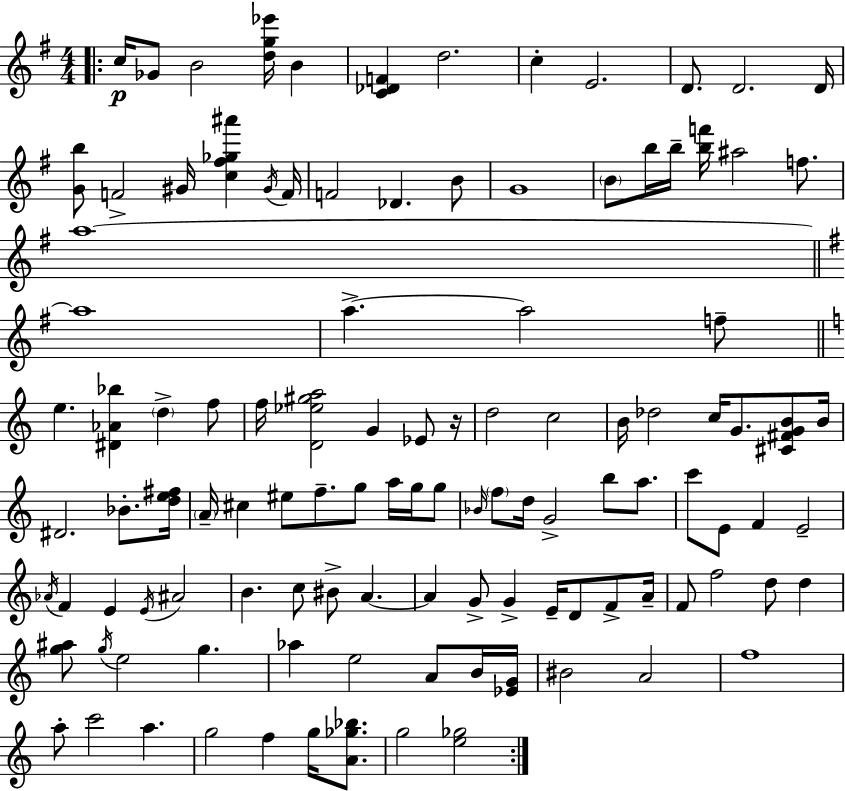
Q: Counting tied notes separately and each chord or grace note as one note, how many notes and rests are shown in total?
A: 112